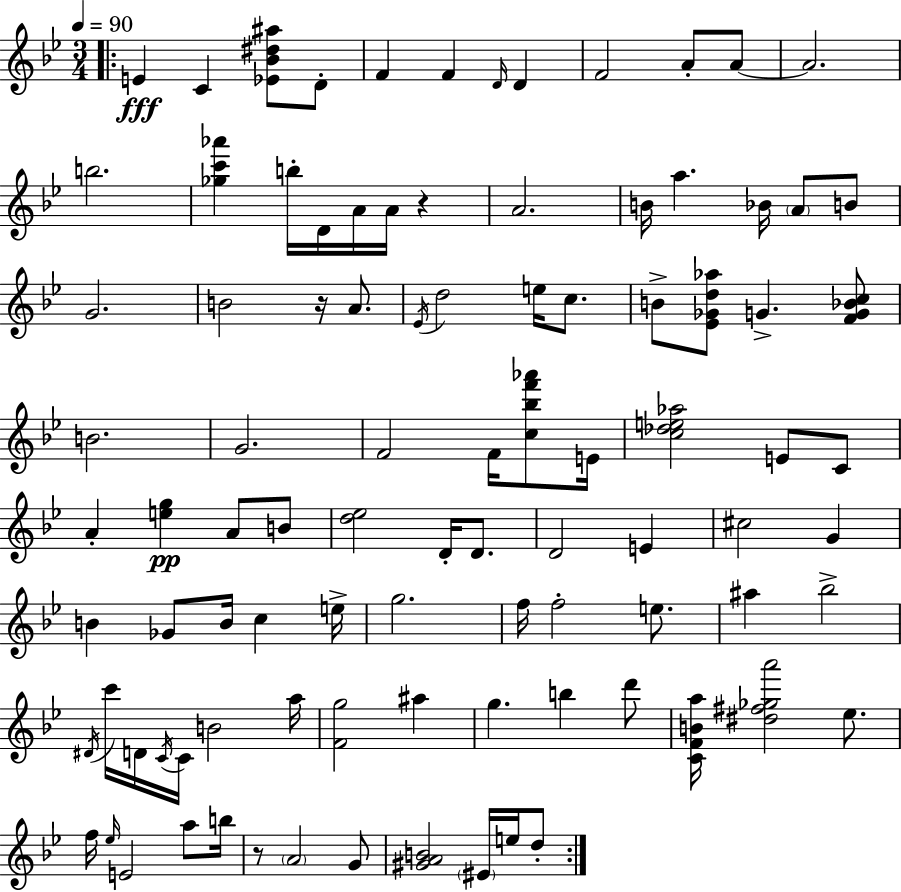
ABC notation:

X:1
T:
M:3/4
L:1/8
Q:1/4=90
K:Bb
|: !fff!=E2 C2 [_EB^d^a] .=D | F2 F2 {D/2} D2 | F4 .A A- | A6 |
=b6 | [_gc'_a']2 .=b/2 D/2 =A/2 =A/2 z2 | A6 | =B/2 a3 _B/2 A =B |
G6 | =B4 z/2 A3/2 | {/E/2} d4 =e/2 c3/2 | !accent!=B [E_Gd_a] !accent!=G3 [F=G_Bc] |
=B6 | G6 | F4 F/2 [cbf'_a'] =E/2 | [c_d=e_a]4 =E C |
.A2 !pp![=eg]2 A =B | [de]4 .D/2 D3/2 | D4 =E2 | ^c4 G2 |
=B2 _G =B/2 c2 !accent!=e/2 | g6 | f/2 .f4 =e3/2 | ^a2 !accent!b4 |
{/^D/2} c'/2 =D/2 {/C/2} C/2 =B4 a/2 | [Fg]4 ^a2 | g3 =b2 d' | [CF=Ba]/2 [^d^f_ga']4 e3/2 |
f/2 {e/2} =E4 a =b/2 | z A4 G | [^GA=B]4 ^E/2 =e/2 .d :|